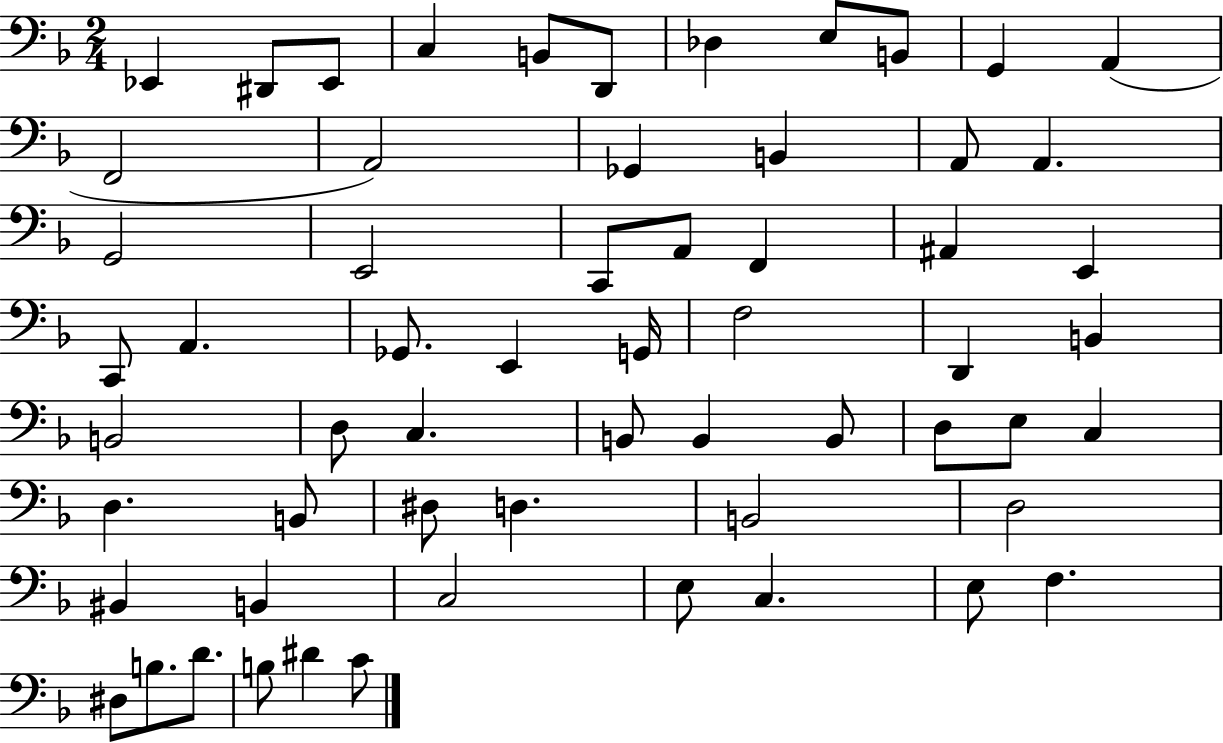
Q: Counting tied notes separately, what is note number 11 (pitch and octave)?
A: A2